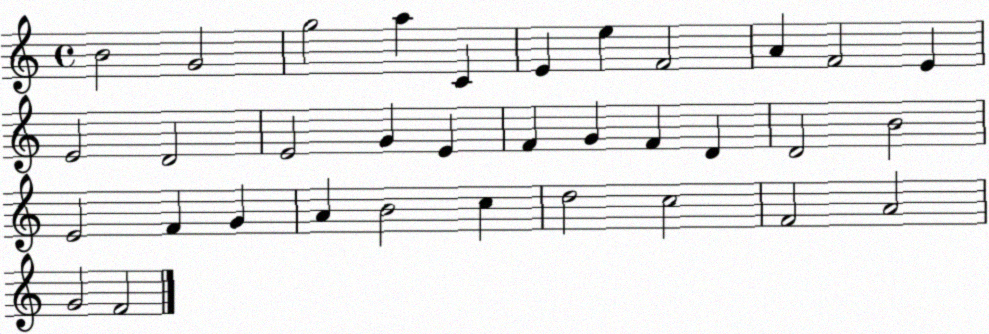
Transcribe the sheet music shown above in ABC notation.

X:1
T:
M:C
L:1/8
K:C
B4 G4 | g4 a2 C2 | E2 e2 F4 | A2 F4 E2 |
E4 D4 | E4 G2 E2 | F2 G2 F2 D2 | D4 B4 |
E4 F2 G2 | A2 B4 c2 | d4 c4 | F4 A4 |
G4 F4 |]